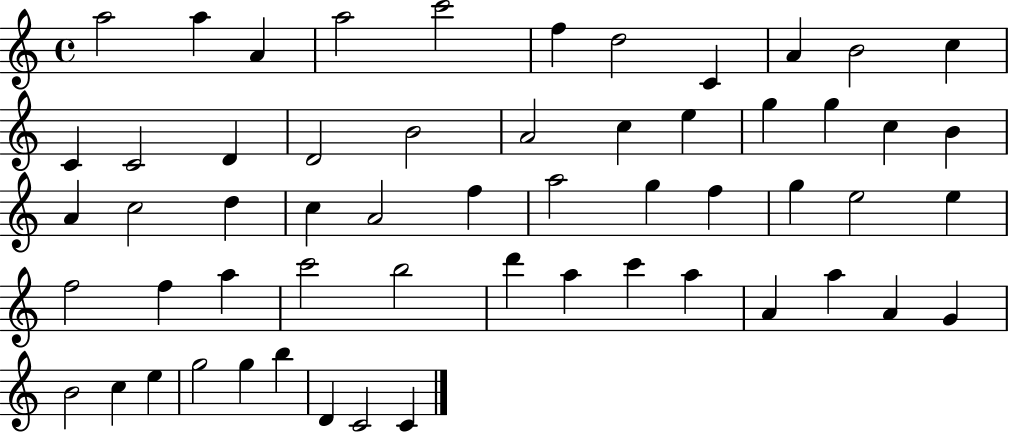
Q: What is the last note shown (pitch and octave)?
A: C4